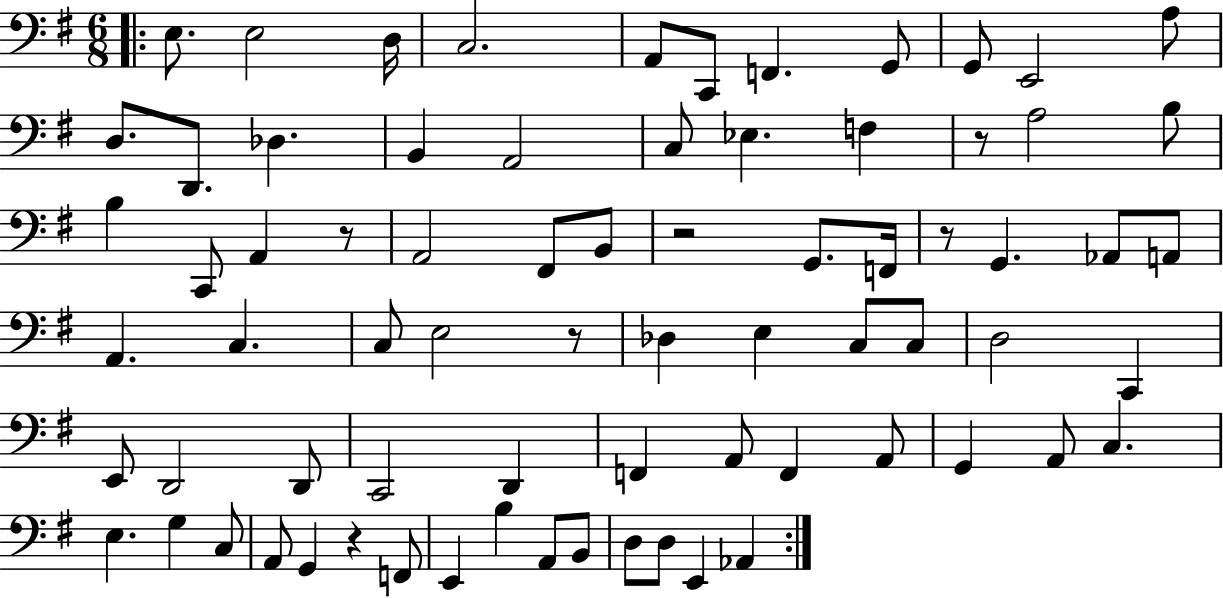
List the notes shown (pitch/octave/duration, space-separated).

E3/e. E3/h D3/s C3/h. A2/e C2/e F2/q. G2/e G2/e E2/h A3/e D3/e. D2/e. Db3/q. B2/q A2/h C3/e Eb3/q. F3/q R/e A3/h B3/e B3/q C2/e A2/q R/e A2/h F#2/e B2/e R/h G2/e. F2/s R/e G2/q. Ab2/e A2/e A2/q. C3/q. C3/e E3/h R/e Db3/q E3/q C3/e C3/e D3/h C2/q E2/e D2/h D2/e C2/h D2/q F2/q A2/e F2/q A2/e G2/q A2/e C3/q. E3/q. G3/q C3/e A2/e G2/q R/q F2/e E2/q B3/q A2/e B2/e D3/e D3/e E2/q Ab2/q